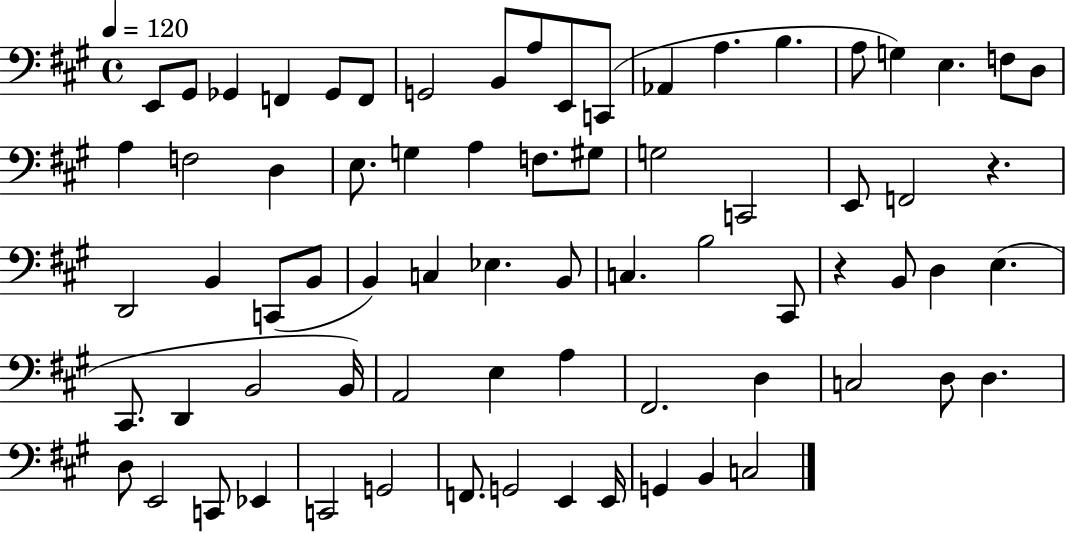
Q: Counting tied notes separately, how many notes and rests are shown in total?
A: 72